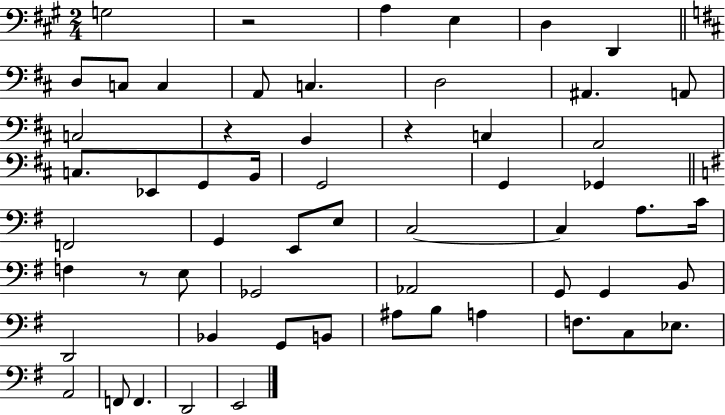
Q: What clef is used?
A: bass